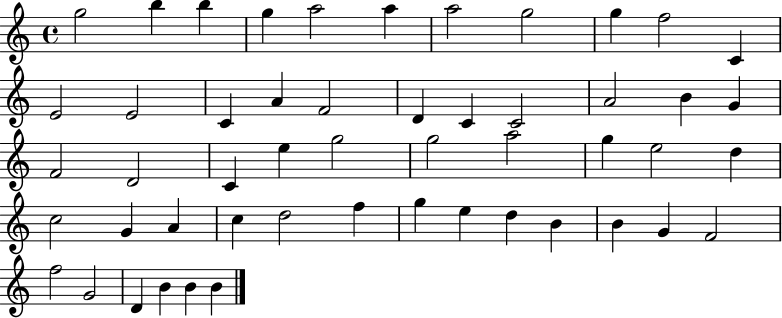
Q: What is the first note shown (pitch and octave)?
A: G5